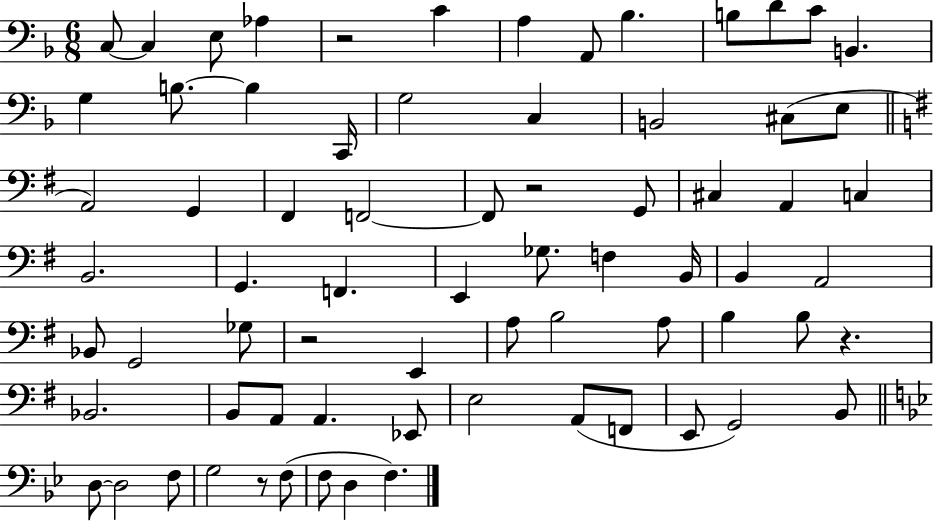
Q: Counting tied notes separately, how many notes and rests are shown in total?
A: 72